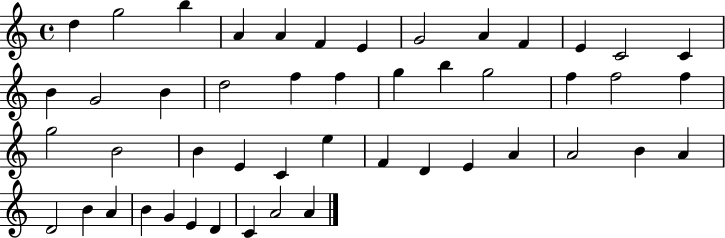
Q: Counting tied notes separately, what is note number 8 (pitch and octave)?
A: G4